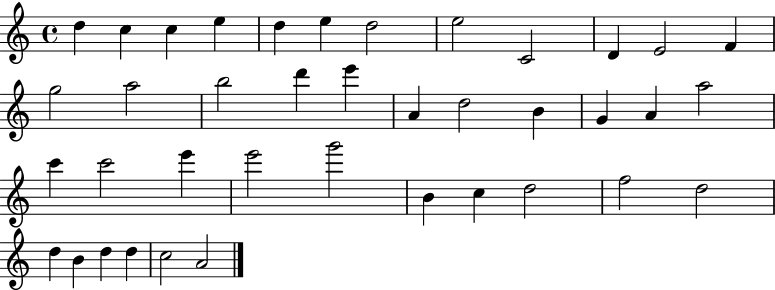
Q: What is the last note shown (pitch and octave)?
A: A4